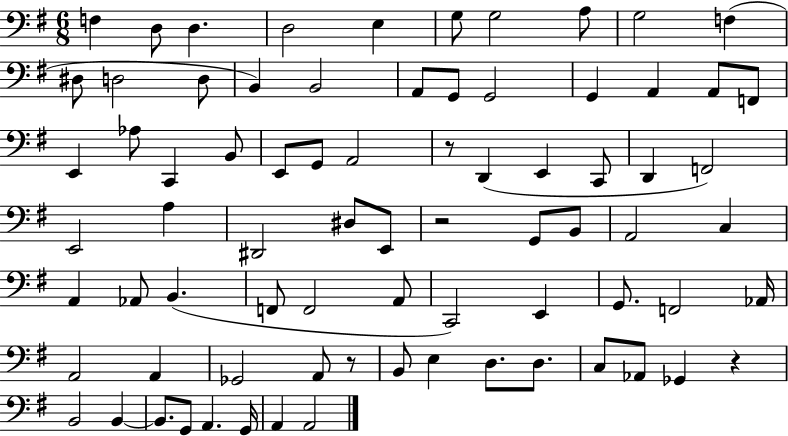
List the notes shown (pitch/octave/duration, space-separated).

F3/q D3/e D3/q. D3/h E3/q G3/e G3/h A3/e G3/h F3/q D#3/e D3/h D3/e B2/q B2/h A2/e G2/e G2/h G2/q A2/q A2/e F2/e E2/q Ab3/e C2/q B2/e E2/e G2/e A2/h R/e D2/q E2/q C2/e D2/q F2/h E2/h A3/q D#2/h D#3/e E2/e R/h G2/e B2/e A2/h C3/q A2/q Ab2/e B2/q. F2/e F2/h A2/e C2/h E2/q G2/e. F2/h Ab2/s A2/h A2/q Gb2/h A2/e R/e B2/e E3/q D3/e. D3/e. C3/e Ab2/e Gb2/q R/q B2/h B2/q B2/e. G2/e A2/q. G2/s A2/q A2/h